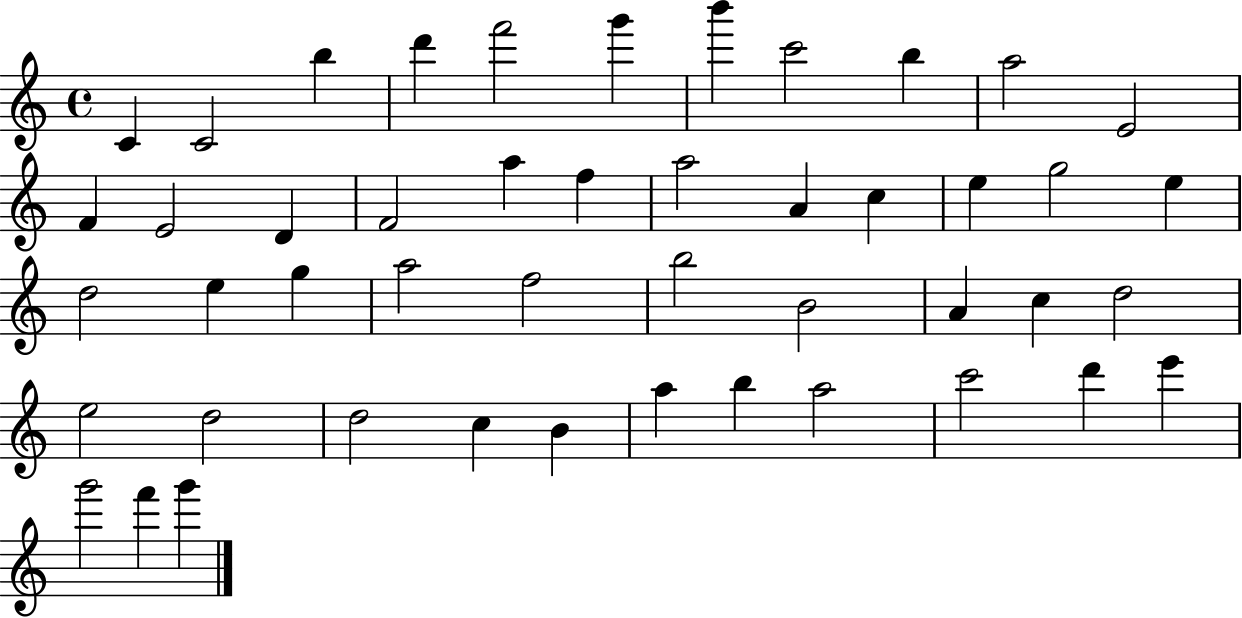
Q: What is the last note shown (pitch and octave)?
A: G6